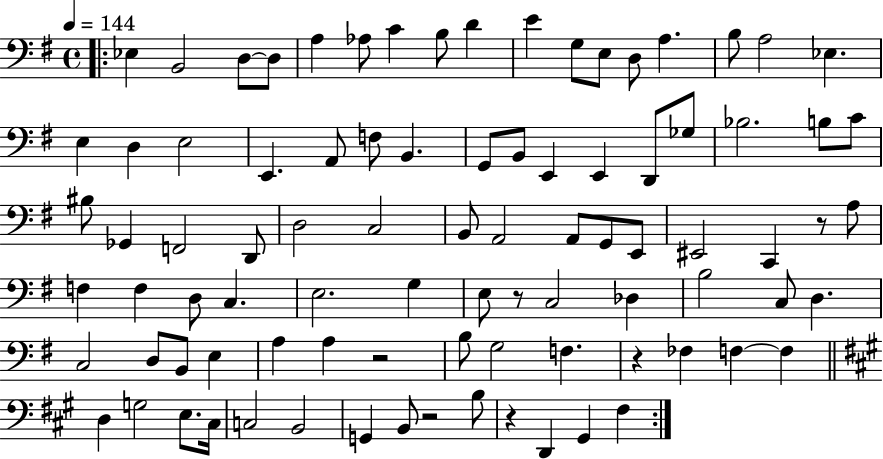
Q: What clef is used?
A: bass